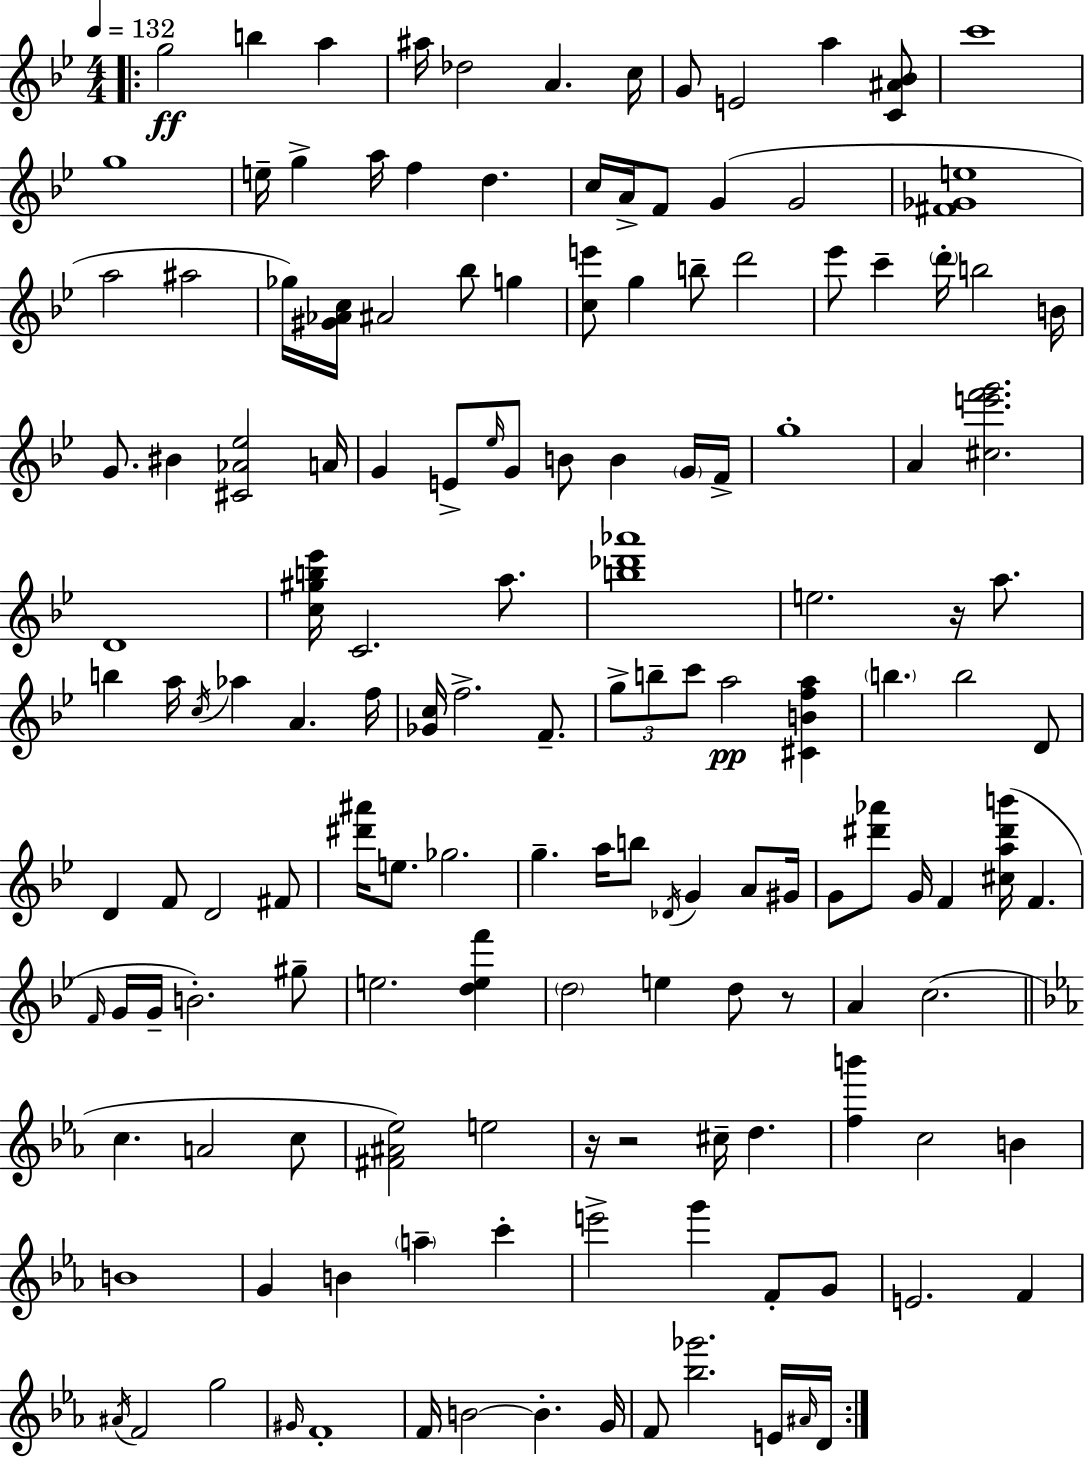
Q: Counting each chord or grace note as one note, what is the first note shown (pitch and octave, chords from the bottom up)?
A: G5